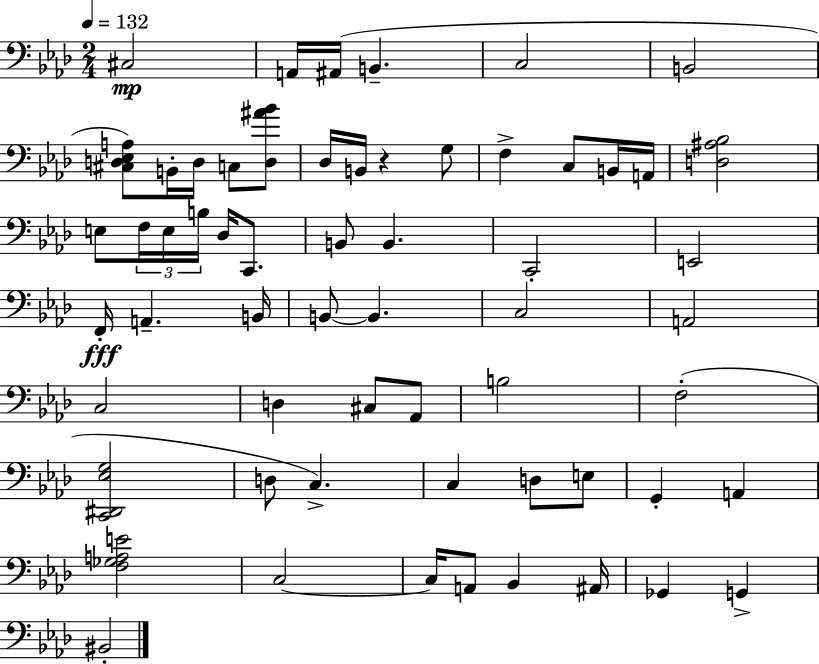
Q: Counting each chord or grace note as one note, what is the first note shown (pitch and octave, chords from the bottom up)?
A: C#3